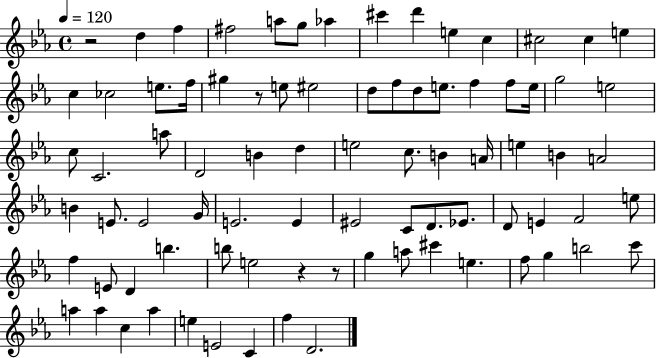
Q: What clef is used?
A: treble